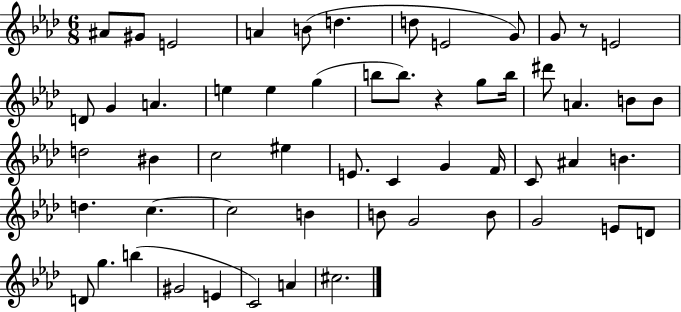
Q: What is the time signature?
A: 6/8